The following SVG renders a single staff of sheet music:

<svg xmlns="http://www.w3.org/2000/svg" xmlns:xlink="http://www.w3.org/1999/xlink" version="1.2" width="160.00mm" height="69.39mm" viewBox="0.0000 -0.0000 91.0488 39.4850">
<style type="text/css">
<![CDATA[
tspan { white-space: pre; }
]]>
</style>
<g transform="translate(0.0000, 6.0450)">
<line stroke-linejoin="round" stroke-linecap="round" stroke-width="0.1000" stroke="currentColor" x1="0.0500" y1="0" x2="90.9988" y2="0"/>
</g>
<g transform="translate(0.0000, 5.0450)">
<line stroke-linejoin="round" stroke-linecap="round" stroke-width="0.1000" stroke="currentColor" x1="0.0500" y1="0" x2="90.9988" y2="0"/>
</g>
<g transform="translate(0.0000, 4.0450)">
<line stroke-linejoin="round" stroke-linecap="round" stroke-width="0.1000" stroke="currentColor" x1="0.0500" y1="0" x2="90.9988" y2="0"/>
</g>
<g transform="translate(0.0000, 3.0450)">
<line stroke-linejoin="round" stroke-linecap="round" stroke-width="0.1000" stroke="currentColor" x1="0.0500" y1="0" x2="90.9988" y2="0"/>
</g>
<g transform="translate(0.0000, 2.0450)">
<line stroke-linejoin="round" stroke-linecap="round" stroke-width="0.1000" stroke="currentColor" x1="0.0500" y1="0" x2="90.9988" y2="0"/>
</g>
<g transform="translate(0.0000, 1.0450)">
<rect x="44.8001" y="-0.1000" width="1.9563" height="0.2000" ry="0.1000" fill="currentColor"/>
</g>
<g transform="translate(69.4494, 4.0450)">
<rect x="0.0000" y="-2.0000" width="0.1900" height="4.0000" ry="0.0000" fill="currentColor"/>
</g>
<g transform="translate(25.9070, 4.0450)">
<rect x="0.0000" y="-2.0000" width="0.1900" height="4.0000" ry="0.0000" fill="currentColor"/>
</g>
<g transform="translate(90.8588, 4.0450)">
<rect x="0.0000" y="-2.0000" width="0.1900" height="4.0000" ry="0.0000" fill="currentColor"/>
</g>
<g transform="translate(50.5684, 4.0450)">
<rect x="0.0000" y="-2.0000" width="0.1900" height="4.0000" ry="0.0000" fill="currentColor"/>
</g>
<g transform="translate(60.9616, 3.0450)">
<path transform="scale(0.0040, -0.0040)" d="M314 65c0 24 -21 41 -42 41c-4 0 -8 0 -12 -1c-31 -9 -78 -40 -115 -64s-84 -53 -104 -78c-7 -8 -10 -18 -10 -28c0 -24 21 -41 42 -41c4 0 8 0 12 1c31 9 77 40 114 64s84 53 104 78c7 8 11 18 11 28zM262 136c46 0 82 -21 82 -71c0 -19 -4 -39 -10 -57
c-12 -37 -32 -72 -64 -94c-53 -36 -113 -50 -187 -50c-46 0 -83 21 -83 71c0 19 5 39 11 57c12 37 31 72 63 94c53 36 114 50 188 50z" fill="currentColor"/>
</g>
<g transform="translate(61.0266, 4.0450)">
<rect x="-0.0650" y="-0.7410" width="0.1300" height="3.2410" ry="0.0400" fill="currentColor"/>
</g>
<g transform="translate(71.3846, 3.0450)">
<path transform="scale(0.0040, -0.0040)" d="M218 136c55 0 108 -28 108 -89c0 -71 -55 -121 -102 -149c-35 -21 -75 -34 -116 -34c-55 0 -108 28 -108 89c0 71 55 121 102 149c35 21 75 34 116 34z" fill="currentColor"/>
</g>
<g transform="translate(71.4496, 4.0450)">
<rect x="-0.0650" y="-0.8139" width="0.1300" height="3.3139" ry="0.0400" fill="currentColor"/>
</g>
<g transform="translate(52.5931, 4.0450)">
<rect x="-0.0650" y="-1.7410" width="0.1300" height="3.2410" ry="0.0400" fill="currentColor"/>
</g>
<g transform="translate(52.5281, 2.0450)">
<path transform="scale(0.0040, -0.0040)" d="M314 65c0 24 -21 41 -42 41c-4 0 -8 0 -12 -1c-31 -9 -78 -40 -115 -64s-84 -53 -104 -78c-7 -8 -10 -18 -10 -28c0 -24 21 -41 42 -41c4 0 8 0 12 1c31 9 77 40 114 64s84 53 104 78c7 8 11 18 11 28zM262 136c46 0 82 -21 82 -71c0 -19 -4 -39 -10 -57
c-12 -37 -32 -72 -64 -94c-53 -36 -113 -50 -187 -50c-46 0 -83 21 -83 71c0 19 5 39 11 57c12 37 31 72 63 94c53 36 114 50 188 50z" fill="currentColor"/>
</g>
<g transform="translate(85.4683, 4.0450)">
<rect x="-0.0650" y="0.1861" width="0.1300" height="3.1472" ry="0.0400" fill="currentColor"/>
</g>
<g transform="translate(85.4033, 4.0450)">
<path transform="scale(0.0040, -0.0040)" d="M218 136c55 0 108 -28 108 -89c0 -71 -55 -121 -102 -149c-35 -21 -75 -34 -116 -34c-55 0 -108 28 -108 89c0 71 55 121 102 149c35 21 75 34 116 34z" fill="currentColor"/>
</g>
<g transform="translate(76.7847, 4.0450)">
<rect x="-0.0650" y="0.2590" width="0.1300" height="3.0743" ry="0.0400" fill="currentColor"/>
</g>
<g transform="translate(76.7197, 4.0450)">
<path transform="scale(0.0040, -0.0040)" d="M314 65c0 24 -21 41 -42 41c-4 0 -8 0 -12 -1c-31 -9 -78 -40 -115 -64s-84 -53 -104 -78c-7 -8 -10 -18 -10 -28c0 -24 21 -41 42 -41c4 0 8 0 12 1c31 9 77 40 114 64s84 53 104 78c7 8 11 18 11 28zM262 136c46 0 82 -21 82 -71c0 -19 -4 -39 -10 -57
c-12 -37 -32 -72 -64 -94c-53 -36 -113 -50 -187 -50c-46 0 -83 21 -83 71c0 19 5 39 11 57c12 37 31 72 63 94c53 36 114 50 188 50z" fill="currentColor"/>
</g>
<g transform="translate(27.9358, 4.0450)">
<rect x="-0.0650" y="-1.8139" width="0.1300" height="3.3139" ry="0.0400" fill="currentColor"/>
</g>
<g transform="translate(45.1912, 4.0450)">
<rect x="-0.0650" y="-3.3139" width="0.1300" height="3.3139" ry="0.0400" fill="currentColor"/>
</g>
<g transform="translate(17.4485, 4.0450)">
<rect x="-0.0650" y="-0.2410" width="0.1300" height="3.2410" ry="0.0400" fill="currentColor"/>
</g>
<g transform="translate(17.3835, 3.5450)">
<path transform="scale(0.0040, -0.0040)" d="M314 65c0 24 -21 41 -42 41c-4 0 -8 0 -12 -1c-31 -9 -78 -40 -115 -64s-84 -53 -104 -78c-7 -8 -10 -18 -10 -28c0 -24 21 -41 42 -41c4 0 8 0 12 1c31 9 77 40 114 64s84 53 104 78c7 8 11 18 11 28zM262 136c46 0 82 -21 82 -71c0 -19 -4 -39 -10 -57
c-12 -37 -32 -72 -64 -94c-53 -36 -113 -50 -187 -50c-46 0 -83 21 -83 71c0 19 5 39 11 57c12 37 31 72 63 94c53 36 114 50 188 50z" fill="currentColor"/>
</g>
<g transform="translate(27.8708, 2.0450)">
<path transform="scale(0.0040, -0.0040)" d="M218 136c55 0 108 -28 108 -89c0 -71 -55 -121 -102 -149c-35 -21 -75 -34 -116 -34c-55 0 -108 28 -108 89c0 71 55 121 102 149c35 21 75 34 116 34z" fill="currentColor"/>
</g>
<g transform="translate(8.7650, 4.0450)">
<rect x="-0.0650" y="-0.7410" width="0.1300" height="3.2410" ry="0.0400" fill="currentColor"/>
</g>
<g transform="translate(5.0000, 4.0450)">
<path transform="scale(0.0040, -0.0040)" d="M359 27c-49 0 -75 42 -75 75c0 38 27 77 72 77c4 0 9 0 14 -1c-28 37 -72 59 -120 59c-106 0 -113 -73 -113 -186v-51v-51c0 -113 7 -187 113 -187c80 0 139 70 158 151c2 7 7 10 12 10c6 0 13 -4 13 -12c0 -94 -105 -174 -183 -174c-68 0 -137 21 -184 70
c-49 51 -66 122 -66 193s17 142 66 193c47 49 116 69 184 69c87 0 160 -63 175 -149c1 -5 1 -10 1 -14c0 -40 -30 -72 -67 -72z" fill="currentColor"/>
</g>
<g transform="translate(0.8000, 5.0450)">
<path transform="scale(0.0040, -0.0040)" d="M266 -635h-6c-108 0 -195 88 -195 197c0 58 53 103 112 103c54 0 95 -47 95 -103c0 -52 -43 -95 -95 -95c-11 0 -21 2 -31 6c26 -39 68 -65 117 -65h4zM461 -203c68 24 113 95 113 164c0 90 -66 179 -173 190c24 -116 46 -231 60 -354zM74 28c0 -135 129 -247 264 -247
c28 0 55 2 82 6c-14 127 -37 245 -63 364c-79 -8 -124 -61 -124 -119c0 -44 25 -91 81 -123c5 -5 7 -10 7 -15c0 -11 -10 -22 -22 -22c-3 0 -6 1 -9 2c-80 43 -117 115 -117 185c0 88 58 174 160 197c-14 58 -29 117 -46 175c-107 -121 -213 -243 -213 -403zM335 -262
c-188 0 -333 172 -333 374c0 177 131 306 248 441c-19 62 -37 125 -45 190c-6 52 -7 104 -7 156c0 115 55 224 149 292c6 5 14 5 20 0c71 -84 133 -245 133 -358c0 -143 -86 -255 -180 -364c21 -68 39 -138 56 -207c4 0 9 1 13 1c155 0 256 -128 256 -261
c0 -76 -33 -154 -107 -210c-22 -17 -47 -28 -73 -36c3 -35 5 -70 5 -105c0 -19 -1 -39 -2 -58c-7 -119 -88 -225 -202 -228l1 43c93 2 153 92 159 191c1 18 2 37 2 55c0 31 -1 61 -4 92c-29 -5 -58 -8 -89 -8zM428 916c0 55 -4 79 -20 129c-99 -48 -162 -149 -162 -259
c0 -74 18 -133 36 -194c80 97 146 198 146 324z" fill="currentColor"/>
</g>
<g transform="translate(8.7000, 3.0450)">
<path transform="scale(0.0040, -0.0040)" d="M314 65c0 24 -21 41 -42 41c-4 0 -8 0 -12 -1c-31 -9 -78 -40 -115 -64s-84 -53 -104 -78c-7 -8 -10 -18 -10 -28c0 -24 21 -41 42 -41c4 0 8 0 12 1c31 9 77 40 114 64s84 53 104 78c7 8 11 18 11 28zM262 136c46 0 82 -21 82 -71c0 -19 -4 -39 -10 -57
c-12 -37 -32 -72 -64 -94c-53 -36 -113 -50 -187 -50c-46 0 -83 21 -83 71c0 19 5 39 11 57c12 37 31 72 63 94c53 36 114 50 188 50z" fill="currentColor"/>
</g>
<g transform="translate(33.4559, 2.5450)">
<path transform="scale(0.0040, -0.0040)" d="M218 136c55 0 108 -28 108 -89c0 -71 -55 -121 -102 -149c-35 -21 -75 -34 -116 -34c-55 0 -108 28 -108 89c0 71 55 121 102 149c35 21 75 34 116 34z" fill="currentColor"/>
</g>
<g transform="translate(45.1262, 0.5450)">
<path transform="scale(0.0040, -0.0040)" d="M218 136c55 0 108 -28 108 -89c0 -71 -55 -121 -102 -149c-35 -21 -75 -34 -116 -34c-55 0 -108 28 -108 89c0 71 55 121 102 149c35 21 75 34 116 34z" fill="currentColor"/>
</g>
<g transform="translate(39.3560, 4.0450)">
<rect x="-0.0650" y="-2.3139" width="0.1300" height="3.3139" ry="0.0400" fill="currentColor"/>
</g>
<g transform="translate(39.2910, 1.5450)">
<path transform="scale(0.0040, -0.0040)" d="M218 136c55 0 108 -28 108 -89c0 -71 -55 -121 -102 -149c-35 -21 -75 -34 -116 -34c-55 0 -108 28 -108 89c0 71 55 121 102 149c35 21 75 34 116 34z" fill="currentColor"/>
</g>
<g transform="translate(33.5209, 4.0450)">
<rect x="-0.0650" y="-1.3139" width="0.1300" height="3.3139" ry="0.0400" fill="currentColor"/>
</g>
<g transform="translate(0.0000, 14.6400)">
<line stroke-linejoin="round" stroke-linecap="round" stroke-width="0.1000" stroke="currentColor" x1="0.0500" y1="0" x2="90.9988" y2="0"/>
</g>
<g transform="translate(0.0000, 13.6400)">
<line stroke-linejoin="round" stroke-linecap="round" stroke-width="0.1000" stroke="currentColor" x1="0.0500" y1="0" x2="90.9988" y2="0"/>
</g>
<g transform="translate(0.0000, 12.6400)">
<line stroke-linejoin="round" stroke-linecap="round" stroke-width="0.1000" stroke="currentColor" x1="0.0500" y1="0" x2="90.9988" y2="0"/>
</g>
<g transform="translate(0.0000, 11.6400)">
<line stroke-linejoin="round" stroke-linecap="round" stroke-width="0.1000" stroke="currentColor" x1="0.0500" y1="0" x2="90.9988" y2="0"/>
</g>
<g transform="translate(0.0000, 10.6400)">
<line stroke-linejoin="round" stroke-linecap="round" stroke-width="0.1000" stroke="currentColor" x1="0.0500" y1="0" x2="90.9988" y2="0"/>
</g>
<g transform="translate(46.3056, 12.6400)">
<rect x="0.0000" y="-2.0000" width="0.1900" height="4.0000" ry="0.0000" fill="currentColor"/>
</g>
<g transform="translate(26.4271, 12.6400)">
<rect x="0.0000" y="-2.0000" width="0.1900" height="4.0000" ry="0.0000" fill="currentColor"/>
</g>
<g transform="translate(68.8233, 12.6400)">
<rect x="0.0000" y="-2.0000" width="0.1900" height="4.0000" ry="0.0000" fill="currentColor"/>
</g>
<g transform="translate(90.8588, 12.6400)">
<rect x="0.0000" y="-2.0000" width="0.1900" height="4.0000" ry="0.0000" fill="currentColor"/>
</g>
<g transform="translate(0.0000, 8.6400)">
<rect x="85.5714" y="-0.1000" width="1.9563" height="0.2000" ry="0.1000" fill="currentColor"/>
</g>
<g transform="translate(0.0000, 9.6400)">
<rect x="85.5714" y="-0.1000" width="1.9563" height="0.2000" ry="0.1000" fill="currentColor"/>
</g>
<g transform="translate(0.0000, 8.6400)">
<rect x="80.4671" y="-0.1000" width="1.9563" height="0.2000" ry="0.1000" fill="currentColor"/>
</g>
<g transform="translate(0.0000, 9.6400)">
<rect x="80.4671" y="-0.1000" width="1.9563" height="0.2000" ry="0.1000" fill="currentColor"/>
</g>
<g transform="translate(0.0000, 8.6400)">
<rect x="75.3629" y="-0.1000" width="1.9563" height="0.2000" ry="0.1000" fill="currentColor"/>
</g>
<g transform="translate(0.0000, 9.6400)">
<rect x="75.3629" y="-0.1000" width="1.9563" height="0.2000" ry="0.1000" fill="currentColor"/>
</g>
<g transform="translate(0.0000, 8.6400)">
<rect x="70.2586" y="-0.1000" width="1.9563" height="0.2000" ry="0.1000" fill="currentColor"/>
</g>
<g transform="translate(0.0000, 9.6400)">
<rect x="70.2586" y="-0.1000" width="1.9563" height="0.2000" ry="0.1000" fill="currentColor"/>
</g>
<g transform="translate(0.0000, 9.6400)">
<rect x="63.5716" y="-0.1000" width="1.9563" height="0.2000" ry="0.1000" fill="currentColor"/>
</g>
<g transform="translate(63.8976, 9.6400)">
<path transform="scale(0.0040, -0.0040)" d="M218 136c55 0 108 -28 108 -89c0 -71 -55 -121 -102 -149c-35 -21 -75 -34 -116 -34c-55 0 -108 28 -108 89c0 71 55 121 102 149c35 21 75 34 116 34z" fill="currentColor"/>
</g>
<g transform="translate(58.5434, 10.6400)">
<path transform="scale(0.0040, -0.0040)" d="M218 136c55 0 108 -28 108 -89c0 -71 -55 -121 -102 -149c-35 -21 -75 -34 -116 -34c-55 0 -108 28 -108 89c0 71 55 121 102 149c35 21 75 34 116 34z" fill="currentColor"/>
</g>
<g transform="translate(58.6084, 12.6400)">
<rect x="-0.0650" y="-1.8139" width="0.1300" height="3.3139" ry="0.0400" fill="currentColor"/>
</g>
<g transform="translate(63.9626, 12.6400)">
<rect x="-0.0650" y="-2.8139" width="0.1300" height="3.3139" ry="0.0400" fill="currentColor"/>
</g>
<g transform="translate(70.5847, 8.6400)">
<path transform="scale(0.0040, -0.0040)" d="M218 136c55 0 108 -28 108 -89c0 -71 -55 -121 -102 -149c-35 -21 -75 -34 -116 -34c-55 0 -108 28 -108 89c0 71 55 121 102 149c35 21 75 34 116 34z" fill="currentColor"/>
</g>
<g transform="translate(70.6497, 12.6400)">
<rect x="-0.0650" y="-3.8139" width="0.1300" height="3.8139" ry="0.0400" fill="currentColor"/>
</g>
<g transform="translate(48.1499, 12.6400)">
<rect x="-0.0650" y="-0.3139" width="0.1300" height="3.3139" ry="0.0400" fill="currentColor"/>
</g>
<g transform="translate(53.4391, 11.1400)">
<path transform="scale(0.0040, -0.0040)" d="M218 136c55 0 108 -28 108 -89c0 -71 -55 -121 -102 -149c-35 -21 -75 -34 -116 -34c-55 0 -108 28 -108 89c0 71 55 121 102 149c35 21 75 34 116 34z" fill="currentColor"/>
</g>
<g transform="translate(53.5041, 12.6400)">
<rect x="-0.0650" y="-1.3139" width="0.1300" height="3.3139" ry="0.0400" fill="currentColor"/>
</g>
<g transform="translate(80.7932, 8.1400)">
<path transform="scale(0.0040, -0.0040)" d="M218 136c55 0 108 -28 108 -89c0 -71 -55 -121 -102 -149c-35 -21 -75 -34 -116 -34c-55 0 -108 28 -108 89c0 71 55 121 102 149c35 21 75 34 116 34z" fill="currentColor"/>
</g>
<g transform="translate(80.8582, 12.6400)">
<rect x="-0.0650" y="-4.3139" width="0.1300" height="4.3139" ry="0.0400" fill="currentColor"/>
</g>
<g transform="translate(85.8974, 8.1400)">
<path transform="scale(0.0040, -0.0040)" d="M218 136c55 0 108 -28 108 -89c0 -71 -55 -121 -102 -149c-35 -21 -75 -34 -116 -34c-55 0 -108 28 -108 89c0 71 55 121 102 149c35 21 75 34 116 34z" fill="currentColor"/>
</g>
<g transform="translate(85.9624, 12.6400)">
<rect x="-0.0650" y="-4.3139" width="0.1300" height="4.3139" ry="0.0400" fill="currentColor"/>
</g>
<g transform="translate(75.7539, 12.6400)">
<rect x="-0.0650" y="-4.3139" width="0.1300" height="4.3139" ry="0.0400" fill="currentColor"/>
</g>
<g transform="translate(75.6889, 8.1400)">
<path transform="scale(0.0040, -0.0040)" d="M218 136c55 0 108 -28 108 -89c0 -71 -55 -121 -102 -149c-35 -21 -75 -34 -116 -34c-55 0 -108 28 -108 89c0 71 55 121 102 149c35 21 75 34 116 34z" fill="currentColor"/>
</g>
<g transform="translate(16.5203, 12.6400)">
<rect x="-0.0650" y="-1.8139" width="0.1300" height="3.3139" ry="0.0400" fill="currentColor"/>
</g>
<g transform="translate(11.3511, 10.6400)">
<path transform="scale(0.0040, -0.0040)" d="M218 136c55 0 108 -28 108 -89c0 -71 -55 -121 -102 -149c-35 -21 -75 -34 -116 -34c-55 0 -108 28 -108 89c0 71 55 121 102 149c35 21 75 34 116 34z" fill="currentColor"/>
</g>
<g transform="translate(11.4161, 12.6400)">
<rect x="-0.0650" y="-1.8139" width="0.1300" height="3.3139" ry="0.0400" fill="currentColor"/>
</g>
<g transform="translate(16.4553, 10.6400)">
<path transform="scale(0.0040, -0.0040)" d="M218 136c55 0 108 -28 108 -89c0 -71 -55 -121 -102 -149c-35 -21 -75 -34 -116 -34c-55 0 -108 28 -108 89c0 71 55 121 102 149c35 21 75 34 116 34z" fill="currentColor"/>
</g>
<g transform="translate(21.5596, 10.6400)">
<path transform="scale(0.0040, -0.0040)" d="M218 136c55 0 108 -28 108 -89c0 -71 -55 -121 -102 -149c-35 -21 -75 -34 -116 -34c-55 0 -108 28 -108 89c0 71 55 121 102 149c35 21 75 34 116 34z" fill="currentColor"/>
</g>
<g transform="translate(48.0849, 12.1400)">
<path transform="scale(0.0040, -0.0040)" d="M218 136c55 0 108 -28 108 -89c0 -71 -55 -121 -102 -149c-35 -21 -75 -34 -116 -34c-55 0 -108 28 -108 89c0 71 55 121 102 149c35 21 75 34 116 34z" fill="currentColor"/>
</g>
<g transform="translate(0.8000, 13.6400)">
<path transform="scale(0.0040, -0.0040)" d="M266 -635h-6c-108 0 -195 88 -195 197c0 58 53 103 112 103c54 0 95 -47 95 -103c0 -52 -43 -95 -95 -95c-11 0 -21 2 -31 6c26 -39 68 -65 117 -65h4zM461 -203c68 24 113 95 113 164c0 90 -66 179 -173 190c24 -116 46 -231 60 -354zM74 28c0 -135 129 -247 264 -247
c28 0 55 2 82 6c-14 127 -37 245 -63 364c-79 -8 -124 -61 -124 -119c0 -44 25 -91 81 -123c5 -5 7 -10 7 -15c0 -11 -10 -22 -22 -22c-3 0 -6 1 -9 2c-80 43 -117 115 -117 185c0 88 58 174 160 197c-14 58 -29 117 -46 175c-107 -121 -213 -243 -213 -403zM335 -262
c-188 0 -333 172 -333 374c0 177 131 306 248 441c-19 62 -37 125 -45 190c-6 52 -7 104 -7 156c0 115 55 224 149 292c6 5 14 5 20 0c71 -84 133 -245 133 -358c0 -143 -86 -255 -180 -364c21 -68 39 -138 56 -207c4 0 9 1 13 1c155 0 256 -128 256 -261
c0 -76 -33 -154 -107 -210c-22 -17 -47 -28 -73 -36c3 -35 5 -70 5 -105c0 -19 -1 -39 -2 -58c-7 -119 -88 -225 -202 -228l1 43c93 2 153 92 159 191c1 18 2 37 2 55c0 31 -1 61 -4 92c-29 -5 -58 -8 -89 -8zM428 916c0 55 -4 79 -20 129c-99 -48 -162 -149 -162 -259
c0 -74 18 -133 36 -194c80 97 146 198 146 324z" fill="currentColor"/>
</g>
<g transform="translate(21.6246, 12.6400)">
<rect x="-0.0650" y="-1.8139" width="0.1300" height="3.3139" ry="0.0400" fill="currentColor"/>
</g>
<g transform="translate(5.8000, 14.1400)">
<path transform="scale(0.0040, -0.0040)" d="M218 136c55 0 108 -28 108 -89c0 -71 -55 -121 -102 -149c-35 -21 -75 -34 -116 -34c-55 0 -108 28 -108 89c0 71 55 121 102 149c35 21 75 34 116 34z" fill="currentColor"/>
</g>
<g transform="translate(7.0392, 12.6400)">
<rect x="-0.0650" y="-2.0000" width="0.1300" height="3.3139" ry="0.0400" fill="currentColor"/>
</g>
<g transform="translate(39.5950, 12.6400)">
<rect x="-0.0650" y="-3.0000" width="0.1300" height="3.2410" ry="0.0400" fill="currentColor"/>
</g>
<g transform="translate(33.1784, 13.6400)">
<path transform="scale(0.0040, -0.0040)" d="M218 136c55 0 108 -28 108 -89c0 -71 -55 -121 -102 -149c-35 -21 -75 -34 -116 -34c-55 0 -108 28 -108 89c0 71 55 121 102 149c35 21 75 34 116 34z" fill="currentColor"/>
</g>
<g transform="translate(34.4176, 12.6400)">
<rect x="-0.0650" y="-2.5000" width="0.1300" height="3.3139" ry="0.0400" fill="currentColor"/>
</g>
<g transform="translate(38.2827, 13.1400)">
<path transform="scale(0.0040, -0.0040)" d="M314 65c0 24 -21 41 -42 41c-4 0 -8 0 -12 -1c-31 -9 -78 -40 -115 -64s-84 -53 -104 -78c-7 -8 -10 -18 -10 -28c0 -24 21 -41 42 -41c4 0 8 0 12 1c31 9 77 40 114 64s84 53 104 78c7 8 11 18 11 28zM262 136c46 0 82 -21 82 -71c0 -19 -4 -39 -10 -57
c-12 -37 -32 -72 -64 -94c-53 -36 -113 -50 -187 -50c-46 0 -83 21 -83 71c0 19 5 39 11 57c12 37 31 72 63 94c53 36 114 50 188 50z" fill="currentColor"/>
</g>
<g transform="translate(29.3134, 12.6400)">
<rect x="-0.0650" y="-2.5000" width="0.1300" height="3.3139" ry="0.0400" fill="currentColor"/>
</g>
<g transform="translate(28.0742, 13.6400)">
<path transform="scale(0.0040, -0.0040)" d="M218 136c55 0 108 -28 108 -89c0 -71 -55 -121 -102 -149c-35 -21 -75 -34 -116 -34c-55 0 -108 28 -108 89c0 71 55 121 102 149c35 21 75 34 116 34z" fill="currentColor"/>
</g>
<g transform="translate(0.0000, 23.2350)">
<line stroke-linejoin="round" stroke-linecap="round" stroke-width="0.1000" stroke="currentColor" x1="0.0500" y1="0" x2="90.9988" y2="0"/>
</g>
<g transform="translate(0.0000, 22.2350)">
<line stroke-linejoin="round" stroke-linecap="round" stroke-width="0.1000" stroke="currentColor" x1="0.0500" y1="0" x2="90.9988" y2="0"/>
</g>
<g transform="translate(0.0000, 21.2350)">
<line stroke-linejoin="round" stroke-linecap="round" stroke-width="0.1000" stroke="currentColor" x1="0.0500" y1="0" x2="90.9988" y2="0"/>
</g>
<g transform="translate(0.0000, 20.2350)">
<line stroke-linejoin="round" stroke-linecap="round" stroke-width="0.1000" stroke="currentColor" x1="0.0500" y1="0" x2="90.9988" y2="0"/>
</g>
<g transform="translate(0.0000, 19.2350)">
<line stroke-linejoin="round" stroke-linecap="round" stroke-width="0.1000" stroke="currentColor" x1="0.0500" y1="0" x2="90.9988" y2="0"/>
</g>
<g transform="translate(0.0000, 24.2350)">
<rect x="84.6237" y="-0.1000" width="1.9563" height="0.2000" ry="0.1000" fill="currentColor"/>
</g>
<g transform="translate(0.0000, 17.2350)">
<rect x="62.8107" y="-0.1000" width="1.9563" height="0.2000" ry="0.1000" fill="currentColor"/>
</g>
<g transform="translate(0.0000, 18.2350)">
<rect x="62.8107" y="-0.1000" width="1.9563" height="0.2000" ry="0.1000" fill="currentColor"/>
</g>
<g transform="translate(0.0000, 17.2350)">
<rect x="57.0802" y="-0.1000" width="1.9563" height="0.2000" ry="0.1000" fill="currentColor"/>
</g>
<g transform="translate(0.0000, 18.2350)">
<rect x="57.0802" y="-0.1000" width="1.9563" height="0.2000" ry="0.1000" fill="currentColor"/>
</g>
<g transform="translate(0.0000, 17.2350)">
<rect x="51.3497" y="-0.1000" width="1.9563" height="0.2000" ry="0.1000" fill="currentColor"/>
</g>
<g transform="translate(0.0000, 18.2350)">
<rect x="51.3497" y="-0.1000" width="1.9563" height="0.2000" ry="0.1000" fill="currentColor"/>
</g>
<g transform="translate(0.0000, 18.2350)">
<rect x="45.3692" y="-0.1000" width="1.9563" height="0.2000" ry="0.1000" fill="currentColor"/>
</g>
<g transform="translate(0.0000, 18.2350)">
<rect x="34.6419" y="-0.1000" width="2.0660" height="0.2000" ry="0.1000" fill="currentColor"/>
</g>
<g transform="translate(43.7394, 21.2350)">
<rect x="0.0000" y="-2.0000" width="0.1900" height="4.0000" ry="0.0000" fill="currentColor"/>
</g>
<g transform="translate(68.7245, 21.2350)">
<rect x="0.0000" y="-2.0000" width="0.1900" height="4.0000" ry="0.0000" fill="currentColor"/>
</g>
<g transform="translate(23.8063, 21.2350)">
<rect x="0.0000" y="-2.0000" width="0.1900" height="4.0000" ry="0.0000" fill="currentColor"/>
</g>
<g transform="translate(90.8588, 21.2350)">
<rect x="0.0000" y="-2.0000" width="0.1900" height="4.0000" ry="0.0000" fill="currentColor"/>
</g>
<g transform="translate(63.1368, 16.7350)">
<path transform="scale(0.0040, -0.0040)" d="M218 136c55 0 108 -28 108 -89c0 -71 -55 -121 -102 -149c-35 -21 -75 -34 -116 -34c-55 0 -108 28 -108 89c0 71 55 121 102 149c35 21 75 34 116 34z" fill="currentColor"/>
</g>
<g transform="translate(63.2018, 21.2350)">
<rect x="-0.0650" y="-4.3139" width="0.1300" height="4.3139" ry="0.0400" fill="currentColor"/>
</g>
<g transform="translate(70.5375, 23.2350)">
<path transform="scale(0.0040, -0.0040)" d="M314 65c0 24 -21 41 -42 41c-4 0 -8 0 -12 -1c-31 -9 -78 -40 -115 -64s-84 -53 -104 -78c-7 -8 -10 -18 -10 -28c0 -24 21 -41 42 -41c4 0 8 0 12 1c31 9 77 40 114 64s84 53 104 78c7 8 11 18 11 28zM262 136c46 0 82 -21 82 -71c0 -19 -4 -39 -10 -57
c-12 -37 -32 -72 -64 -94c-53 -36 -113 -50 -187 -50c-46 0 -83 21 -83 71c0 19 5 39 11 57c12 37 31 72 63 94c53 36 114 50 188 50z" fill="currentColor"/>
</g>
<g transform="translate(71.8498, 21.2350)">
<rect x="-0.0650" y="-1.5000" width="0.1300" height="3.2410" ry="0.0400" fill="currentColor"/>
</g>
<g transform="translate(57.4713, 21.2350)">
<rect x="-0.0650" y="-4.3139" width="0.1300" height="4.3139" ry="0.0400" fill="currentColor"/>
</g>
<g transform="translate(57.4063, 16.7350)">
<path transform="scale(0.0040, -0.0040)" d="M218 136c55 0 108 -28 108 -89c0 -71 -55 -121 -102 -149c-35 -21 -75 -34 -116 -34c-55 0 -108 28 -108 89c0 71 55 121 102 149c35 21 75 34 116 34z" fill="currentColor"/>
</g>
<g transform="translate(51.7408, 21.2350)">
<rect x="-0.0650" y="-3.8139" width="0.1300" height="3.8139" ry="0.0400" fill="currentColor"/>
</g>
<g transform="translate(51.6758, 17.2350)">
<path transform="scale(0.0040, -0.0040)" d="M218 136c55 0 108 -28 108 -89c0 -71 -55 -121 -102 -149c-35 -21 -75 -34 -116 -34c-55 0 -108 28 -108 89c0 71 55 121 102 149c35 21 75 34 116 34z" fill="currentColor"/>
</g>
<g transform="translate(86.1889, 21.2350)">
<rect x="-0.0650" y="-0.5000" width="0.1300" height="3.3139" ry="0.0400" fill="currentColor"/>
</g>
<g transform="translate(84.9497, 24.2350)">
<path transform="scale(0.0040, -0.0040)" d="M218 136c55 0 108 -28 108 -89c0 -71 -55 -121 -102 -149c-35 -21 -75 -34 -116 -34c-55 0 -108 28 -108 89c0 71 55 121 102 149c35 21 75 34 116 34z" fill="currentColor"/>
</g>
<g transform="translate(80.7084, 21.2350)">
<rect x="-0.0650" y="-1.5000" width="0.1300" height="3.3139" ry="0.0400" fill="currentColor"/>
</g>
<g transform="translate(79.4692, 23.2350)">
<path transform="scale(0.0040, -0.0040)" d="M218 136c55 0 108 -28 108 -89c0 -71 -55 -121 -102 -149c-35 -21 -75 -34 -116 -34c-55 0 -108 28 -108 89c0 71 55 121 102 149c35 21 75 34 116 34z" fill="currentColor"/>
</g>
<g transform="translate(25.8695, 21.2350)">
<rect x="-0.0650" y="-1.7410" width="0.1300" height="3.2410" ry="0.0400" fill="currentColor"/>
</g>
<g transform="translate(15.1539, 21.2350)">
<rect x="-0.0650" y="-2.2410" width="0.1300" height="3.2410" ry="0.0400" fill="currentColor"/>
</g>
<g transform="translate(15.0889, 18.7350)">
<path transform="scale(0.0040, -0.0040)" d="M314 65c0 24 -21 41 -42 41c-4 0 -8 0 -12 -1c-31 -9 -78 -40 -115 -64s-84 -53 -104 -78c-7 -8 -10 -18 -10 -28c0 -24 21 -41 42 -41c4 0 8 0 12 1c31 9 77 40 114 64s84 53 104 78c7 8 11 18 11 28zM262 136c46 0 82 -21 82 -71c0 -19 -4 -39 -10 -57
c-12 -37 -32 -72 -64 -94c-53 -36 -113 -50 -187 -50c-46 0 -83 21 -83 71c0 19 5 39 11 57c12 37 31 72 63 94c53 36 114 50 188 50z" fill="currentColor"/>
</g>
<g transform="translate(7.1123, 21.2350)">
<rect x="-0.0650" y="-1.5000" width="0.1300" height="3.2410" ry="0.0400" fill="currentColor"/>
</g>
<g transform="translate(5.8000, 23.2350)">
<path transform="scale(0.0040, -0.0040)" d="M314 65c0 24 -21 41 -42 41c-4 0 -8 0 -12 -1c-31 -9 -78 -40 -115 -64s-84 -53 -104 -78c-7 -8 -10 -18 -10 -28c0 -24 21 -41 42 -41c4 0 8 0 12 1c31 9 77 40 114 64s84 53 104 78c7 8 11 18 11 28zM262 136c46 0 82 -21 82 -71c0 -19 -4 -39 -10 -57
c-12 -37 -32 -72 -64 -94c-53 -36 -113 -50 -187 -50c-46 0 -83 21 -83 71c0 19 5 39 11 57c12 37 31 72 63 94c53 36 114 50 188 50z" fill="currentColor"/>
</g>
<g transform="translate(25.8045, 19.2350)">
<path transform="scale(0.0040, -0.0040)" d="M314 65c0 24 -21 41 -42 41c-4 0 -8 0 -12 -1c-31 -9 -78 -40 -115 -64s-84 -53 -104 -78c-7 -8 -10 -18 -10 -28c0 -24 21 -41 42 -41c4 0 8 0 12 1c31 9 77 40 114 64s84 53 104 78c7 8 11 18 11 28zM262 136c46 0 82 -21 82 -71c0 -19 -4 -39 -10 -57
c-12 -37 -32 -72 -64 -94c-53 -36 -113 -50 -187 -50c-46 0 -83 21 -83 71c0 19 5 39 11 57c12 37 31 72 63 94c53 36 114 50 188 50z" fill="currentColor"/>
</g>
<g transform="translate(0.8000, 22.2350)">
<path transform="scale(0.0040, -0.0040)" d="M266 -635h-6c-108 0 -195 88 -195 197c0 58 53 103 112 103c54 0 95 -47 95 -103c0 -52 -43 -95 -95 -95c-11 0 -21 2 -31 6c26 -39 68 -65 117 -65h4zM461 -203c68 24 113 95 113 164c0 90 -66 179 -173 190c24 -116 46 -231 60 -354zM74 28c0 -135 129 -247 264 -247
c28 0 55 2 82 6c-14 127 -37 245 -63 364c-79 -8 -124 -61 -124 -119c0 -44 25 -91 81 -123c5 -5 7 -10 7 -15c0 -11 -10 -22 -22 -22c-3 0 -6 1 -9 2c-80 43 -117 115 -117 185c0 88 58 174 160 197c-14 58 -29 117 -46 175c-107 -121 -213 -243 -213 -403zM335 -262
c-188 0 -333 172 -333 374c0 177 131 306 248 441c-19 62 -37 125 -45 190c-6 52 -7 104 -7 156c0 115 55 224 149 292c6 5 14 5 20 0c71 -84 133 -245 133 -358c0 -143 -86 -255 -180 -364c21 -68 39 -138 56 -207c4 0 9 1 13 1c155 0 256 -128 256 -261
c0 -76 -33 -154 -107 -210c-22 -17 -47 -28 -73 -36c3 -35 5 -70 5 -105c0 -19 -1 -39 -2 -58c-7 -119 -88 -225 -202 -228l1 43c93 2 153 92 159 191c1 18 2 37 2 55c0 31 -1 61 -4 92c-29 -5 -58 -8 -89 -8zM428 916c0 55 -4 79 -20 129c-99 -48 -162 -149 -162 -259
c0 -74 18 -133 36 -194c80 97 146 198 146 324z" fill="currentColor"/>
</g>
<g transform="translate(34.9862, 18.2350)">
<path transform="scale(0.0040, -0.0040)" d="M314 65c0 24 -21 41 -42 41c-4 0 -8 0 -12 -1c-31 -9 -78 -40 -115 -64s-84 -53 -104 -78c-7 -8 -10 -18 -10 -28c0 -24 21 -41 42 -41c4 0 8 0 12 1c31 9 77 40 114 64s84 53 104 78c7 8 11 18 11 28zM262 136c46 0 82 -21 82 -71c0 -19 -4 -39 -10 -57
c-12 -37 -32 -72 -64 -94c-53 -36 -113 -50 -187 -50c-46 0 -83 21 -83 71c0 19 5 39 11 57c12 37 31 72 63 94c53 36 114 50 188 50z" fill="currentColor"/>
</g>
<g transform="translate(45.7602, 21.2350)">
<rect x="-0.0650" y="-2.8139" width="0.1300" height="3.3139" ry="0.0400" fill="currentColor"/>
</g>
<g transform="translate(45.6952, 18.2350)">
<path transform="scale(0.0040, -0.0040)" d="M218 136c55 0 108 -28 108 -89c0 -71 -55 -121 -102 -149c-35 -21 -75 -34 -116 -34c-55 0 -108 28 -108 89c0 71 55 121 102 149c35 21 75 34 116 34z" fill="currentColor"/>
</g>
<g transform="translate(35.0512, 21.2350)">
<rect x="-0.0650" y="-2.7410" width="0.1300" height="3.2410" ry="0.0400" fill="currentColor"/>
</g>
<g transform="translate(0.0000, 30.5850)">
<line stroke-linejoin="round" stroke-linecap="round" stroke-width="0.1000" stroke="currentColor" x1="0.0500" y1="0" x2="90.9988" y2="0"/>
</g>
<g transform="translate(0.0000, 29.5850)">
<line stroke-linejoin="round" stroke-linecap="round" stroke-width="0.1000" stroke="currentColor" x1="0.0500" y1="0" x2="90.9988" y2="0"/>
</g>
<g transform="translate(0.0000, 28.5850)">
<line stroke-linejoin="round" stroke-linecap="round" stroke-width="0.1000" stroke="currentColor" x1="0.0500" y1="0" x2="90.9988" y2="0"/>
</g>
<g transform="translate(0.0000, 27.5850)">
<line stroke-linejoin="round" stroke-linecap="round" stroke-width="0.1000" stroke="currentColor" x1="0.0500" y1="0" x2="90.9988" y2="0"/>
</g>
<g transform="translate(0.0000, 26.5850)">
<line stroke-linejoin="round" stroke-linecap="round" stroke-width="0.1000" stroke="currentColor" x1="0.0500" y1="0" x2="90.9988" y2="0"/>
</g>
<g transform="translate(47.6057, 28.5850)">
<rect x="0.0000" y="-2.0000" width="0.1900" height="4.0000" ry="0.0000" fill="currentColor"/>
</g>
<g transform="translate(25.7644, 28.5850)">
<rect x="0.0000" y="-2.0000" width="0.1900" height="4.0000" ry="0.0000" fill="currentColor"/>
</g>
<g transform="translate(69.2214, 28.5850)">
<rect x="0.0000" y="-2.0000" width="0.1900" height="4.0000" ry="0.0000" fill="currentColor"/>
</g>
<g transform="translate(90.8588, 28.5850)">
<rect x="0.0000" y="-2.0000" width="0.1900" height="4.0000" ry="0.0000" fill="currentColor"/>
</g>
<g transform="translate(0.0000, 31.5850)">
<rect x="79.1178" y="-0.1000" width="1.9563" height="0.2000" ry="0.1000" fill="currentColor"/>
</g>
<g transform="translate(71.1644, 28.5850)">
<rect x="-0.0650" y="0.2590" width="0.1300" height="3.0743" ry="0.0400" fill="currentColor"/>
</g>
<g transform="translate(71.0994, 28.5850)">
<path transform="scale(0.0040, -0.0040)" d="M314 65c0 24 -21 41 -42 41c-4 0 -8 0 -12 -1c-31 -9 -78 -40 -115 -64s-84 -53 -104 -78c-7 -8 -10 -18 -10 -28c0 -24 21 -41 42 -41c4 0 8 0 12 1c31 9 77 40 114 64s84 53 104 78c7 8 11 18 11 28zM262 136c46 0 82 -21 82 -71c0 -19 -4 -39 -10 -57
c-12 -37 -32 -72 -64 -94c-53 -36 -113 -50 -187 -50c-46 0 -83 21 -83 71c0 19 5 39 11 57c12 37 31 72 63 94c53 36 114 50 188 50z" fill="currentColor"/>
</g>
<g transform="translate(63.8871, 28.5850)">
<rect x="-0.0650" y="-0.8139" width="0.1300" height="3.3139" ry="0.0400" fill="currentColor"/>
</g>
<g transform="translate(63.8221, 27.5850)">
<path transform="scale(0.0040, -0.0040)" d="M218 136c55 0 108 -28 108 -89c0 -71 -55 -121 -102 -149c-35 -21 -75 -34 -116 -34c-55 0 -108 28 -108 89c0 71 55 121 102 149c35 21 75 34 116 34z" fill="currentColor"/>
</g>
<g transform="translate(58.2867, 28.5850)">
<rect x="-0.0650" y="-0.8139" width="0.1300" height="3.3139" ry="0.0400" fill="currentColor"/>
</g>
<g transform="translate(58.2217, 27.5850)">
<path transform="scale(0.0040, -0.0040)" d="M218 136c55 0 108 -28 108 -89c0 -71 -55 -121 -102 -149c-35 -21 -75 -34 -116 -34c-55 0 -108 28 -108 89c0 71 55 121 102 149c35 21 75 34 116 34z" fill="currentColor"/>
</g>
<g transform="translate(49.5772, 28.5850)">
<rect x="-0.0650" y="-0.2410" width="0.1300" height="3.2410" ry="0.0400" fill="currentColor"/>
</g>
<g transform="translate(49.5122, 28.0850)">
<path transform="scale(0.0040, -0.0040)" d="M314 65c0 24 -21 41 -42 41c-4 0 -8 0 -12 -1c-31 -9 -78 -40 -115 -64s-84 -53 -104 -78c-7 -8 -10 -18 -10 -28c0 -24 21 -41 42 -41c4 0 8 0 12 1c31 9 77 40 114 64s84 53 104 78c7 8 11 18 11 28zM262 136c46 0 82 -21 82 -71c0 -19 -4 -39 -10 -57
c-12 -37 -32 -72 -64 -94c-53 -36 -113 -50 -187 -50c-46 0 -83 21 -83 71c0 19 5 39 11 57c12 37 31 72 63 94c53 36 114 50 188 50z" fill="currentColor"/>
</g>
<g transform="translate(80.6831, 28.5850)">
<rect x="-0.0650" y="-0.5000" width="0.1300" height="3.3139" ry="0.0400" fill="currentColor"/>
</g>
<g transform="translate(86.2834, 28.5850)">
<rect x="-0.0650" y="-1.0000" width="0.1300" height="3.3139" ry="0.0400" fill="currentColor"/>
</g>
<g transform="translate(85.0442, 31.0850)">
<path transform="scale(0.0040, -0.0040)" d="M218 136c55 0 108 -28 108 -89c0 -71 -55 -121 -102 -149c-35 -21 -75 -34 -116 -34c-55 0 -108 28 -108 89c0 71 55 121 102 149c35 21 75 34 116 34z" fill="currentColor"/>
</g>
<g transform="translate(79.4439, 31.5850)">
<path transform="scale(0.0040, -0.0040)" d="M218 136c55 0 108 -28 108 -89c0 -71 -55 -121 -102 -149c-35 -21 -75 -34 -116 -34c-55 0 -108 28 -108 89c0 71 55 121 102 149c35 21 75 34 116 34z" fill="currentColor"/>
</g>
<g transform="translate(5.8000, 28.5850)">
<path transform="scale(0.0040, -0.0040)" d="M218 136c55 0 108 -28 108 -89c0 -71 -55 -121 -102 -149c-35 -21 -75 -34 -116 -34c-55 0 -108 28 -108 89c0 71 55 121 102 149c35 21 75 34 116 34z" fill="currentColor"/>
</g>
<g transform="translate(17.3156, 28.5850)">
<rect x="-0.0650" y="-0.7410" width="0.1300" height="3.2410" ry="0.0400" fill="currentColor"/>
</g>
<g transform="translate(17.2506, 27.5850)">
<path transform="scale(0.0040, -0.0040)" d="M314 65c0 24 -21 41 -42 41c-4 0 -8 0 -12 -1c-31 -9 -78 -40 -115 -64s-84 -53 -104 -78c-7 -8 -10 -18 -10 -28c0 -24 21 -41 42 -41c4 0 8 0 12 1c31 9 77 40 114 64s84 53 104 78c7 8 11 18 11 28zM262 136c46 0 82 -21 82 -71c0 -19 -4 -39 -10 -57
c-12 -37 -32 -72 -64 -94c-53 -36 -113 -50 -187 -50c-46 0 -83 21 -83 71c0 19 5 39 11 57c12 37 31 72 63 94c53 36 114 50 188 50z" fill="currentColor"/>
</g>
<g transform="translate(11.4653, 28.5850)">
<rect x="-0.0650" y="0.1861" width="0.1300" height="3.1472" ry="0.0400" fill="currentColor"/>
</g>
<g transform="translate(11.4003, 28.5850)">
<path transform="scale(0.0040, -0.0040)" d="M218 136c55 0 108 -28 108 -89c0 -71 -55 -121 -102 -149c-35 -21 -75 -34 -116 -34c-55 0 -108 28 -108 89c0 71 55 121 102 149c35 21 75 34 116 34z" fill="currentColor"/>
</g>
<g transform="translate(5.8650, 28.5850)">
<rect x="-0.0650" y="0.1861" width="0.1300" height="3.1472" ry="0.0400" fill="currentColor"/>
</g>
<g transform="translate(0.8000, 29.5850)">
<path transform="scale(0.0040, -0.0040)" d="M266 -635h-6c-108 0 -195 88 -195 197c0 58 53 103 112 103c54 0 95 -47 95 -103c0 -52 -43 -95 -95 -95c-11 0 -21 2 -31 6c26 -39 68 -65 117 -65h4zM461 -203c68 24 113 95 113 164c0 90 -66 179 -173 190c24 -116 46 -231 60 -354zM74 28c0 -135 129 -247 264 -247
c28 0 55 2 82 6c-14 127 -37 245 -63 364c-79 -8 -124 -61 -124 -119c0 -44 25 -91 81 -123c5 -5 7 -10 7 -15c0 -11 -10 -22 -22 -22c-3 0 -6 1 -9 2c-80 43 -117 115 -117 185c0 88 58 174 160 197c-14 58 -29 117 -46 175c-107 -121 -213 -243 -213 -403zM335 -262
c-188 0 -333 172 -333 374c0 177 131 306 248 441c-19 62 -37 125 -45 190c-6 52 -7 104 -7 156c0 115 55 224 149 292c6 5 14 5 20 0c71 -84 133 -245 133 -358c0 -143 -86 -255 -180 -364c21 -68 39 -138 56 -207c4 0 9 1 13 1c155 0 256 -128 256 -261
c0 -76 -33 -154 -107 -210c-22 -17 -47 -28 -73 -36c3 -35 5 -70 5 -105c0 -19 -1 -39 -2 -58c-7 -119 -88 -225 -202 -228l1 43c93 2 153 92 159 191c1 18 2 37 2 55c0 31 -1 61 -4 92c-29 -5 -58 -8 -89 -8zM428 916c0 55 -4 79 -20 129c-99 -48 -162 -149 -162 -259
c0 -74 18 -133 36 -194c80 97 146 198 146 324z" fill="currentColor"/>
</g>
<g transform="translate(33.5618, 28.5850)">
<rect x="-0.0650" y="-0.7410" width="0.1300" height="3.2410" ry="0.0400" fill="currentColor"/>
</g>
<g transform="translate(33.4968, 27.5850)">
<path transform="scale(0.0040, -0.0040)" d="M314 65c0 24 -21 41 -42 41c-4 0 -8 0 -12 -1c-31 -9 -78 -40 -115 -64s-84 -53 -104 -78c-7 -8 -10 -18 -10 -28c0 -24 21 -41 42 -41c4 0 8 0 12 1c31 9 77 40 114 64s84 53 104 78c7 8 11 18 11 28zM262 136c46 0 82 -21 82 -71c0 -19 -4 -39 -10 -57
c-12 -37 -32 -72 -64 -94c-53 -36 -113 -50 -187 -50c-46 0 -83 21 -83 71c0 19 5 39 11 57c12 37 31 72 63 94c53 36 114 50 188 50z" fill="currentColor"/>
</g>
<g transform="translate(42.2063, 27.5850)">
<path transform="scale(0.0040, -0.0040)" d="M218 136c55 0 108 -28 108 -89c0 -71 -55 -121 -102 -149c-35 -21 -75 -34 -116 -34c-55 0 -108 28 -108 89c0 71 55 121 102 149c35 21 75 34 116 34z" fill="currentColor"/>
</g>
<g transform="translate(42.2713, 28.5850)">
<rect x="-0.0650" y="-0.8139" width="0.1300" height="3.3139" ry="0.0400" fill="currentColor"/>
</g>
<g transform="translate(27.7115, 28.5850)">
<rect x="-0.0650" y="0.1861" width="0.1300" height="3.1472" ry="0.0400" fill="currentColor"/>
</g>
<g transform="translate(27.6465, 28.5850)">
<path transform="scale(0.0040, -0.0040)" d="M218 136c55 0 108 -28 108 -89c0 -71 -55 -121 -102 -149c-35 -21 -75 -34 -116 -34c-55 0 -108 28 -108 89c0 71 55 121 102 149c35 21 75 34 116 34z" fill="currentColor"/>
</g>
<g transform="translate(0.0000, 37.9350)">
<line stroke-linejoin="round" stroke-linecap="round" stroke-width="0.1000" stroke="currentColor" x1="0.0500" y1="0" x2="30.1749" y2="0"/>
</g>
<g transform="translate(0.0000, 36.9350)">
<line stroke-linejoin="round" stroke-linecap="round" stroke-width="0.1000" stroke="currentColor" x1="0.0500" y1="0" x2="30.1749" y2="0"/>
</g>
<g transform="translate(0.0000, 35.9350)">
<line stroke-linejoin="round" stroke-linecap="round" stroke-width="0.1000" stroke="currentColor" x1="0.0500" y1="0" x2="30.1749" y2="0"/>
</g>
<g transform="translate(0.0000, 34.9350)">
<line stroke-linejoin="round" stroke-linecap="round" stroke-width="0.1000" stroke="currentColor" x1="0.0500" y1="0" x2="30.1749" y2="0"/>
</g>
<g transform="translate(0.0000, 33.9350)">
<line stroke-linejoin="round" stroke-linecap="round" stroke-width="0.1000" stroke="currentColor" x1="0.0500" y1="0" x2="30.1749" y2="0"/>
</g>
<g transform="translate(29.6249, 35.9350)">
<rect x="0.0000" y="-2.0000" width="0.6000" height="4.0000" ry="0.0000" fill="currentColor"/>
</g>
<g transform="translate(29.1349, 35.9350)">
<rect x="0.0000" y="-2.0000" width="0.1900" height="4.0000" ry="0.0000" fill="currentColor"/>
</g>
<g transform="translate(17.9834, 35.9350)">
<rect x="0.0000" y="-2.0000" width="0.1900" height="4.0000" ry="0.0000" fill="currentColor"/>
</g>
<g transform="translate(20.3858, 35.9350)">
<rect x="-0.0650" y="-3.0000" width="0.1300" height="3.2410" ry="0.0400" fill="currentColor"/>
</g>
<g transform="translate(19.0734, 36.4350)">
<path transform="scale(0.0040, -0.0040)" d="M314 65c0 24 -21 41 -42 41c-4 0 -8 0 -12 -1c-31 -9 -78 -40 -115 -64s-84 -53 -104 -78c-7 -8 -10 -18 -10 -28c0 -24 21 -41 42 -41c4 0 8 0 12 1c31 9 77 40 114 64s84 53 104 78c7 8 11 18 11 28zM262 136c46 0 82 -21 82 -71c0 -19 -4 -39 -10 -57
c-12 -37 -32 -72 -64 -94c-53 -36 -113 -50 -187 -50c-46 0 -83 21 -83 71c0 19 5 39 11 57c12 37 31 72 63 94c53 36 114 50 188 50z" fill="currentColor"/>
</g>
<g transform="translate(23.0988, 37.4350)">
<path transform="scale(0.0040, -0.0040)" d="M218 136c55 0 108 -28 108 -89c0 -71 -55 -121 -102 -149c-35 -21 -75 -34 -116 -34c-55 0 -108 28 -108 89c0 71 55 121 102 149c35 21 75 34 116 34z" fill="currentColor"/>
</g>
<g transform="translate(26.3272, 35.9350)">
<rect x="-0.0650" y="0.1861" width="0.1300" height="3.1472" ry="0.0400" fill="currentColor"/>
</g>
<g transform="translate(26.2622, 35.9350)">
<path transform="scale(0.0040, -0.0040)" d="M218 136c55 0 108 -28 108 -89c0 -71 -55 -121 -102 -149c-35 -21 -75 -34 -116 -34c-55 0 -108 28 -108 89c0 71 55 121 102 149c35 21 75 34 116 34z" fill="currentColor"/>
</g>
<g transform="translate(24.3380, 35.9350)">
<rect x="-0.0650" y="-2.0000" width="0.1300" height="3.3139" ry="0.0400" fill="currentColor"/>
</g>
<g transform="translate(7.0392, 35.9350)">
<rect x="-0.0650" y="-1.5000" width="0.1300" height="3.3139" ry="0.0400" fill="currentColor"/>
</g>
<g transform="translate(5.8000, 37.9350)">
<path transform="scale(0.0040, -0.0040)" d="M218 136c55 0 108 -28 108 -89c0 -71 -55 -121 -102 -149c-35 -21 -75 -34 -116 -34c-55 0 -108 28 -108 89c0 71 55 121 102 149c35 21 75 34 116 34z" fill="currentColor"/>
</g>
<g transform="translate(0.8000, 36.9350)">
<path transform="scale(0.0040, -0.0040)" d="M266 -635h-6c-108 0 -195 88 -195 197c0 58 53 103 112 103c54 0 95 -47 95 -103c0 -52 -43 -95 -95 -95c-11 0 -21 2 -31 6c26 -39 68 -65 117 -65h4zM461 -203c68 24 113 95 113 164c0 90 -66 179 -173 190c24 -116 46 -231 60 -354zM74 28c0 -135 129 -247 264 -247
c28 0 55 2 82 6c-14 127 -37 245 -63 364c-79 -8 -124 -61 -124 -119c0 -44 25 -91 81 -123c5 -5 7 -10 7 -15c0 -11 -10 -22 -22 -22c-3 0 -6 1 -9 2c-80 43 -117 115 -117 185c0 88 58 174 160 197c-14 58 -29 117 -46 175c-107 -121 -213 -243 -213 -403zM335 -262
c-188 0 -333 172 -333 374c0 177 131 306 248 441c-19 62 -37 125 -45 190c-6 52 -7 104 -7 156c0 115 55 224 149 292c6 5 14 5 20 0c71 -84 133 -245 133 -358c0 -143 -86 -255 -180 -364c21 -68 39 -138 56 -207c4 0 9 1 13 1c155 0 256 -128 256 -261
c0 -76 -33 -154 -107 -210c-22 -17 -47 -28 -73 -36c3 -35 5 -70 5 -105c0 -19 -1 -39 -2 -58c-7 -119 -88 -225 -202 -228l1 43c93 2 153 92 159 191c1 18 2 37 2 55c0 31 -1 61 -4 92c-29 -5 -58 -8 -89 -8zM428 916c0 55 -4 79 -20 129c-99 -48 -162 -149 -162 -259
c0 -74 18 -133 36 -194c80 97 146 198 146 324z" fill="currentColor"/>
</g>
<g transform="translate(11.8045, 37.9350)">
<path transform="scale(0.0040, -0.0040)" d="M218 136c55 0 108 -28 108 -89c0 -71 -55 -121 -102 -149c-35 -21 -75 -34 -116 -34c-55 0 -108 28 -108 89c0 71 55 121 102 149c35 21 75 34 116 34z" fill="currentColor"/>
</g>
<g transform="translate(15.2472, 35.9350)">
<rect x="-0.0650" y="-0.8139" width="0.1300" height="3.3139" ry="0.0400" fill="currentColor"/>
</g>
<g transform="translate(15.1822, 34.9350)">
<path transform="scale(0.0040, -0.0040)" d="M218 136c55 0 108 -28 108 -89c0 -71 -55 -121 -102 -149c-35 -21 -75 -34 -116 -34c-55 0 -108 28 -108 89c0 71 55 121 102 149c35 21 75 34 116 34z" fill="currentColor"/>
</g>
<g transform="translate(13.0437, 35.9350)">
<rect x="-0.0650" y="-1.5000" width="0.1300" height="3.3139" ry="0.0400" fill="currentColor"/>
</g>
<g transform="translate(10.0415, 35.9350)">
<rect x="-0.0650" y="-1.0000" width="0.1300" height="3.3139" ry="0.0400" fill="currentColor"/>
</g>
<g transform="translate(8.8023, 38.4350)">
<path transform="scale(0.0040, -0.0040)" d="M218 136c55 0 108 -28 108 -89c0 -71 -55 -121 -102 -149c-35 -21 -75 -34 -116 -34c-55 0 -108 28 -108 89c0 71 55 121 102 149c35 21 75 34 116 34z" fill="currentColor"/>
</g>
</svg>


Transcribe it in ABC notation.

X:1
T:
M:C
L:1/8
K:C
d4 c4 | f2 e2 g2 b2 | f4 d4 | d2 B4 B2 |
F2 f2 f2 f2 | G2 G2 A4 | c2 e2 f2 a2 | c'2 d'2 d'2 d'2 |
E4 g4 | f4 a4 | a2 c'2 d'2 d'2 | E4 E2 C2 |
B2 B2 d4 | B2 d4 d2 | c4 d2 d2 | B4 C2 D2 |
E2 D2 E2 d2 | A4 F2 B2 |]